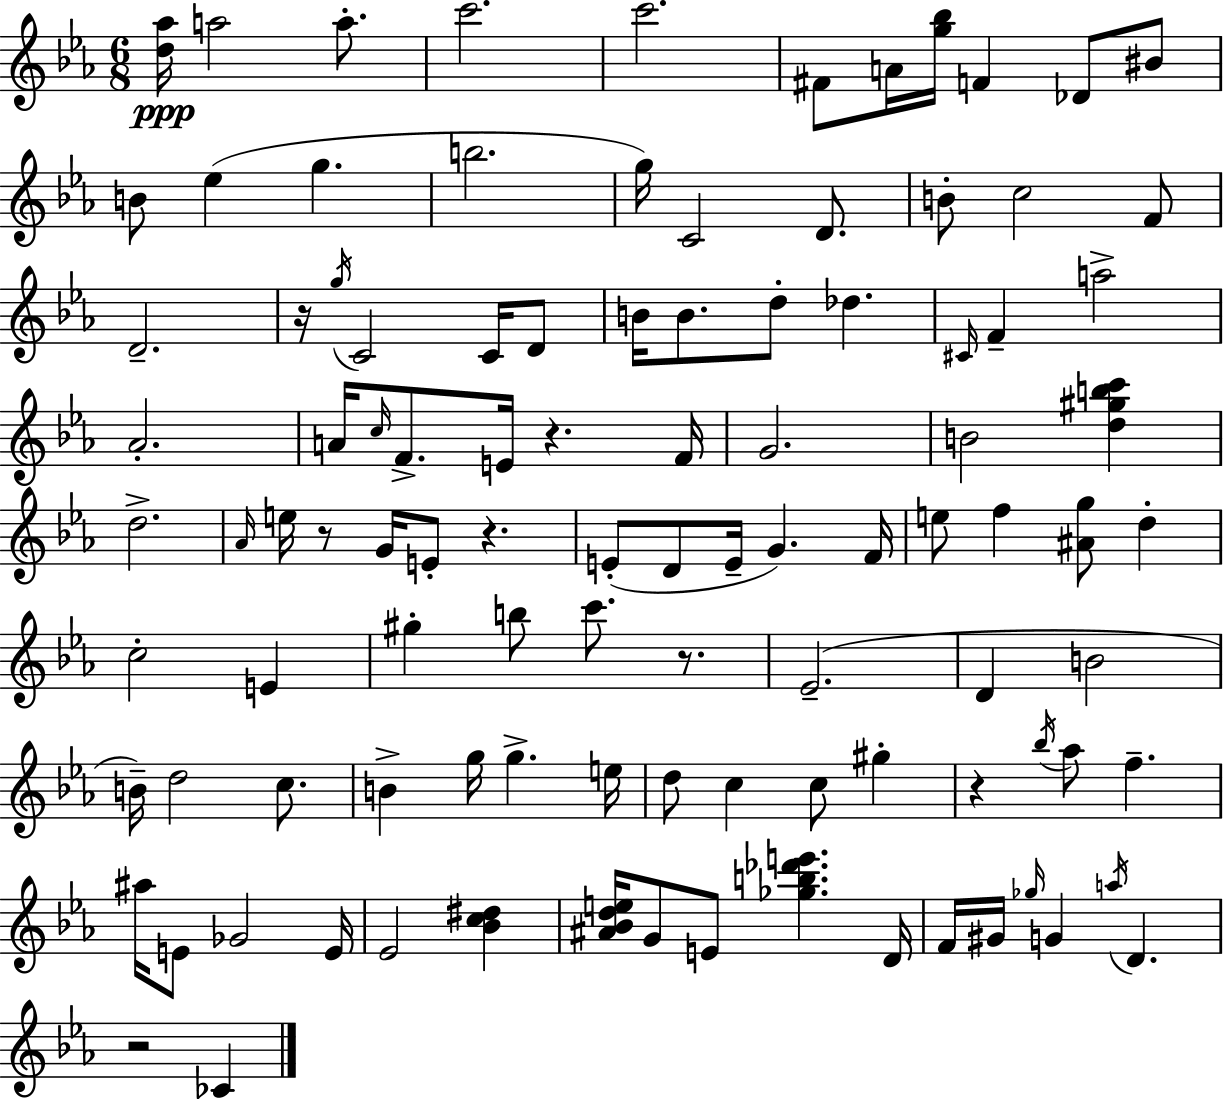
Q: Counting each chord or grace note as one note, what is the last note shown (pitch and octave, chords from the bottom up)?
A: Cb4